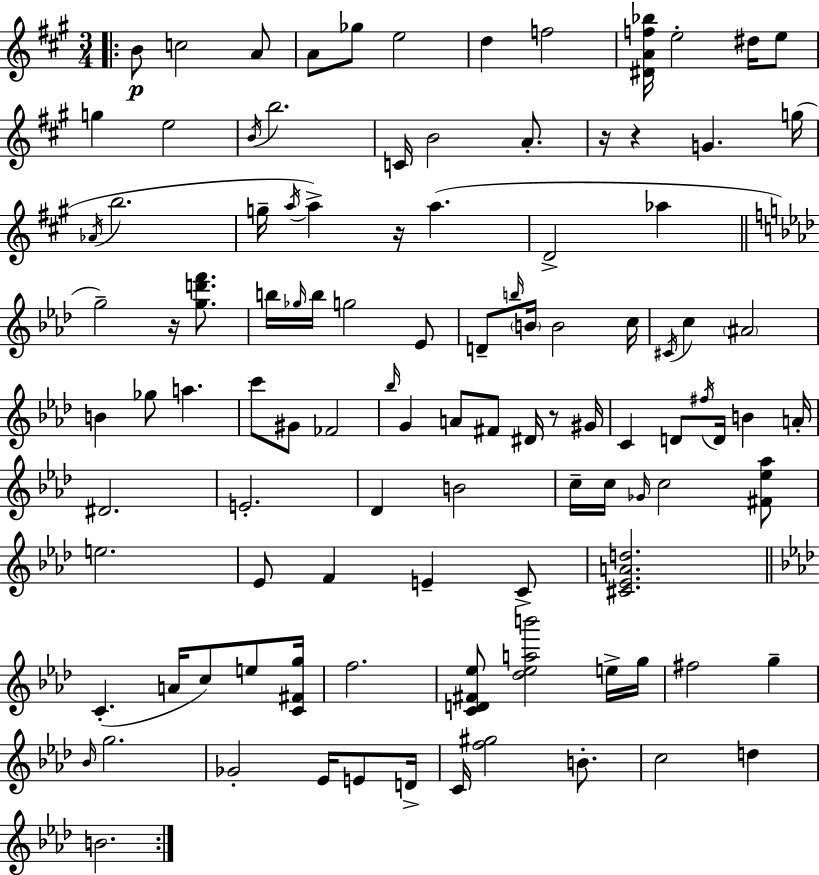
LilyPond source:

{
  \clef treble
  \numericTimeSignature
  \time 3/4
  \key a \major
  \repeat volta 2 { \bar ".|:" b'8\p c''2 a'8 | a'8 ges''8 e''2 | d''4 f''2 | <dis' a' f'' bes''>16 e''2-. dis''16 e''8 | \break g''4 e''2 | \acciaccatura { b'16 } b''2. | c'16 b'2 a'8.-. | r16 r4 g'4. g''16( | \break \acciaccatura { aes'16 } b''2. | g''16-- \acciaccatura { a''16 }) a''4-> r16 a''4.( | d'2-> aes''4 | \bar "||" \break \key aes \major g''2--) r16 <g'' d''' f'''>8. | b''16 \grace { ges''16 } b''16 g''2 ees'8 | d'8-- \grace { b''16 } \parenthesize b'16 b'2 c''16 | \acciaccatura { cis'16 } c''4 \parenthesize ais'2 | \break b'4 ges''8 a''4. | c'''8 gis'8 fes'2 | \grace { bes''16 } g'4 a'8 fis'8 dis'16 r8 gis'16 | c'4 d'8 \acciaccatura { fis''16 } d'16 b'4 a'16-. | \break dis'2. | e'2.-. | des'4 b'2 | c''16-- c''16 \grace { ges'16 } c''2 <fis' ees'' aes''>8 | \break e''2. | ees'8 f'4 e'4-- c'8-> | <cis' ees' a' d''>2. | \bar "||" \break \key aes \major c'4.-.( a'16 c''8) e''8 <c' fis' g''>16 | f''2. | <c' d' fis' ees''>8 <des'' ees'' a'' b'''>2 e''16-> g''16 | fis''2 g''4-- | \break \grace { bes'16 } g''2. | ges'2-. ees'16 e'8 d'16-> | c'16 <f'' gis''>2 b'8.-. | c''2 d''4 | \break b'2. | }
}